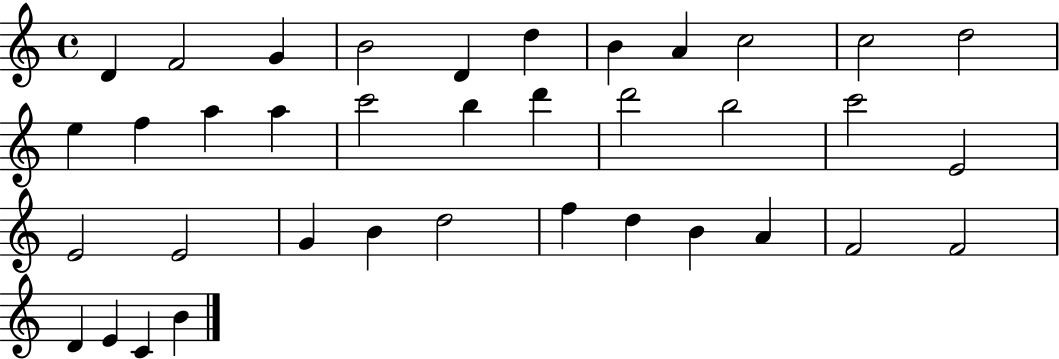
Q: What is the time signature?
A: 4/4